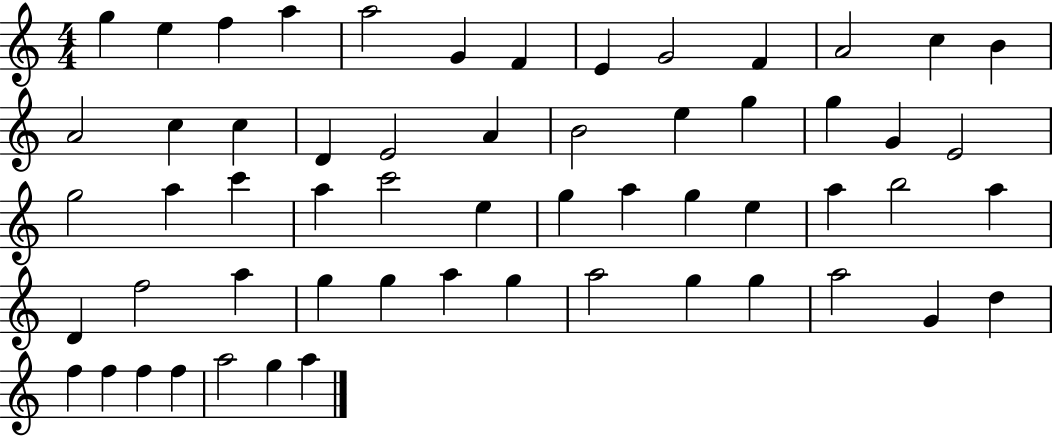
{
  \clef treble
  \numericTimeSignature
  \time 4/4
  \key c \major
  g''4 e''4 f''4 a''4 | a''2 g'4 f'4 | e'4 g'2 f'4 | a'2 c''4 b'4 | \break a'2 c''4 c''4 | d'4 e'2 a'4 | b'2 e''4 g''4 | g''4 g'4 e'2 | \break g''2 a''4 c'''4 | a''4 c'''2 e''4 | g''4 a''4 g''4 e''4 | a''4 b''2 a''4 | \break d'4 f''2 a''4 | g''4 g''4 a''4 g''4 | a''2 g''4 g''4 | a''2 g'4 d''4 | \break f''4 f''4 f''4 f''4 | a''2 g''4 a''4 | \bar "|."
}